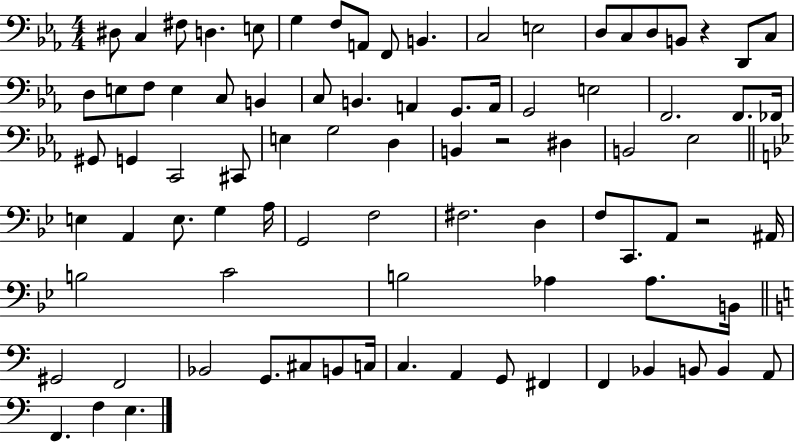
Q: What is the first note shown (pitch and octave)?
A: D#3